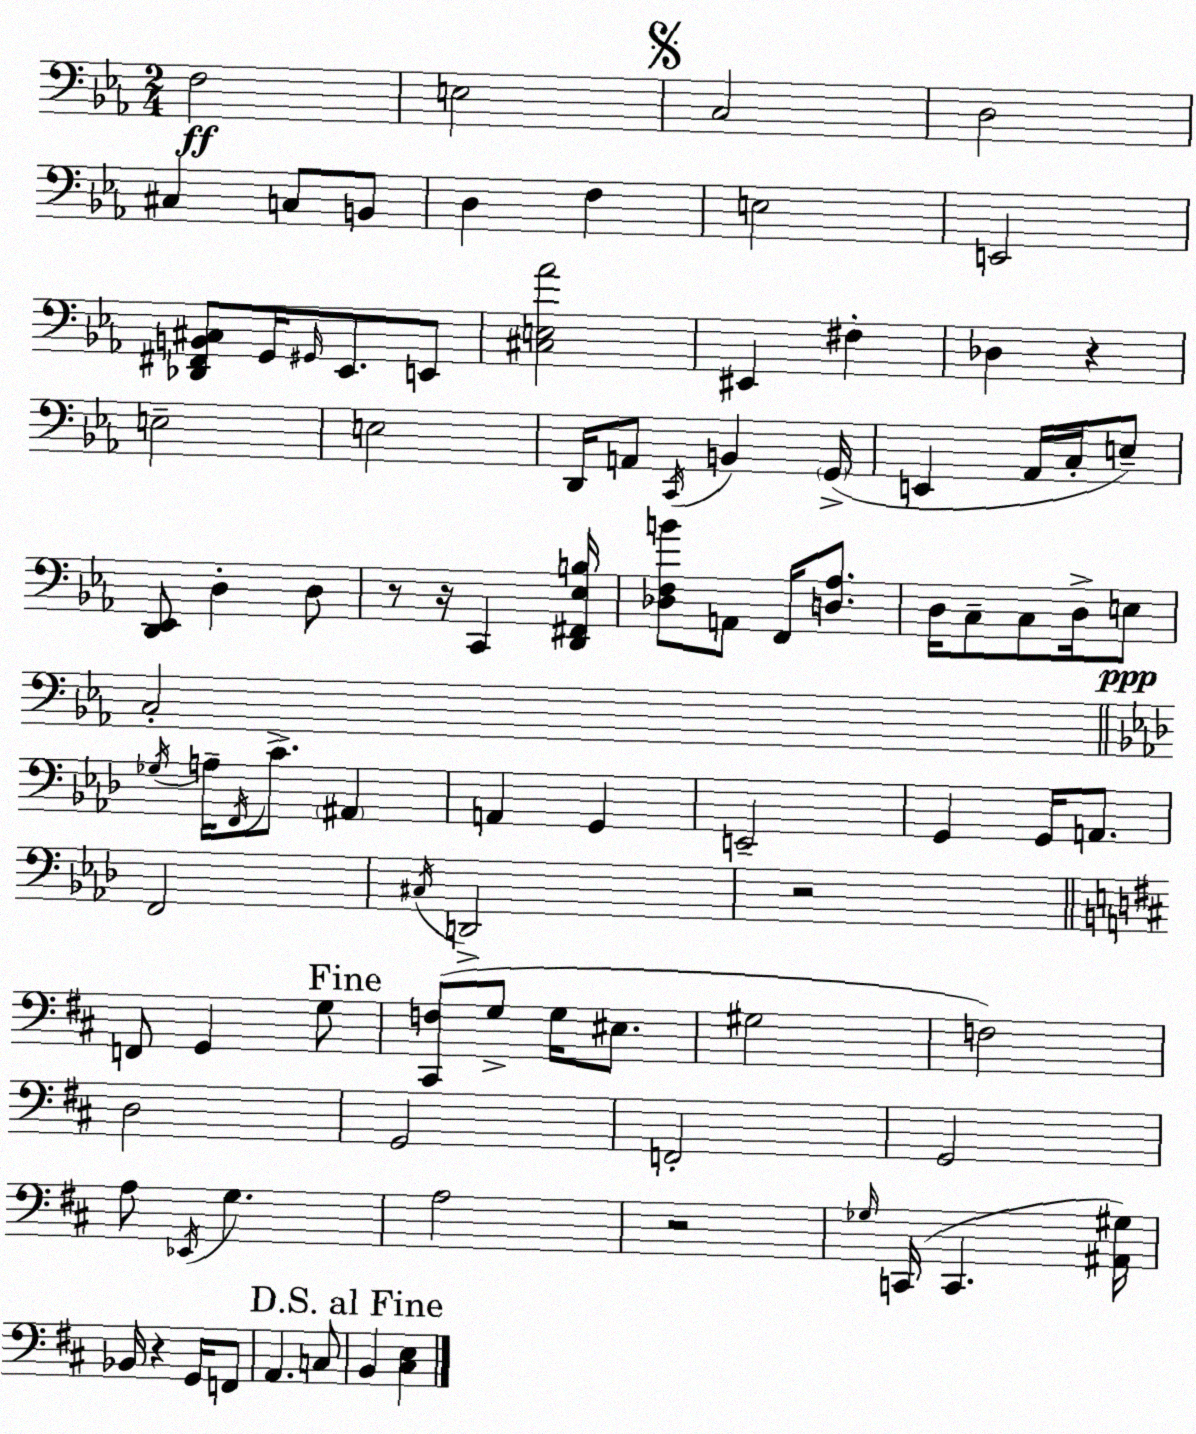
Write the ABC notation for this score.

X:1
T:
M:2/4
L:1/8
K:Cm clef=bass
!ff!F,4 | =E,4 !segno!| C,4 | D,4 |
^C,2 =C, =B,, | D,2 F,2 | =E,4 | =E,,4 |
[_D,,^F,,=B,,^C,] G,,/2 {^G,,/2} E,,3/2 =E,, | [^C,=E,A]4 | ^E,,2 .^F,2 | _D,2 z2 |
!tenuto!=E,4 | =E,4 | D,,/2 =A,, {/C,,/2} =B,,2 (!accent!G,,/2 | =E,,2 A,,/2 .C,/2 !tenuto!=E,) |
[D,,E,,] .D,2 D, | z z/2 C,,2 [D,,^F,,E,=B,]/2 | [_D,F,=B] =A,, F,,/2 [=D,_A,]3/2 | D,/2 !tenuto!C, C, !accent!D,/2 !ppp!=E, |
.C,4 ||
K:Ab clef=bass
{/_G,/2} !tenuto!=A,/2 {/F,,/2} !accent!C3/2 ^A,,2 | =A,,2 G,,2 | !tenuto!=E,,4 | G,,2 G,,/2 =A,,3/2 |
F,,4 | {/^C,/2} !accent!=D,,4 | z4 ||
K:D clef=bass
=F,, G,,2 G, "^Fine"| ([C,,=F,] !accent!G, G,/2 ^E,3/2 | ^G,4 | =F,4) |
D,4 | G,,4 | .=F,,4 | G,,4 |
A, {/_E,,/2} G,3 | A,4 | z4 | {_G,/2} (=C,,/2 =C,,3 [^A,,^G,]/2) |
_B,,/2 z2 G,,/2 =F,, | A,,3 =C, | B,,2 [C,E,]2 "^D.S. al Fine"|]